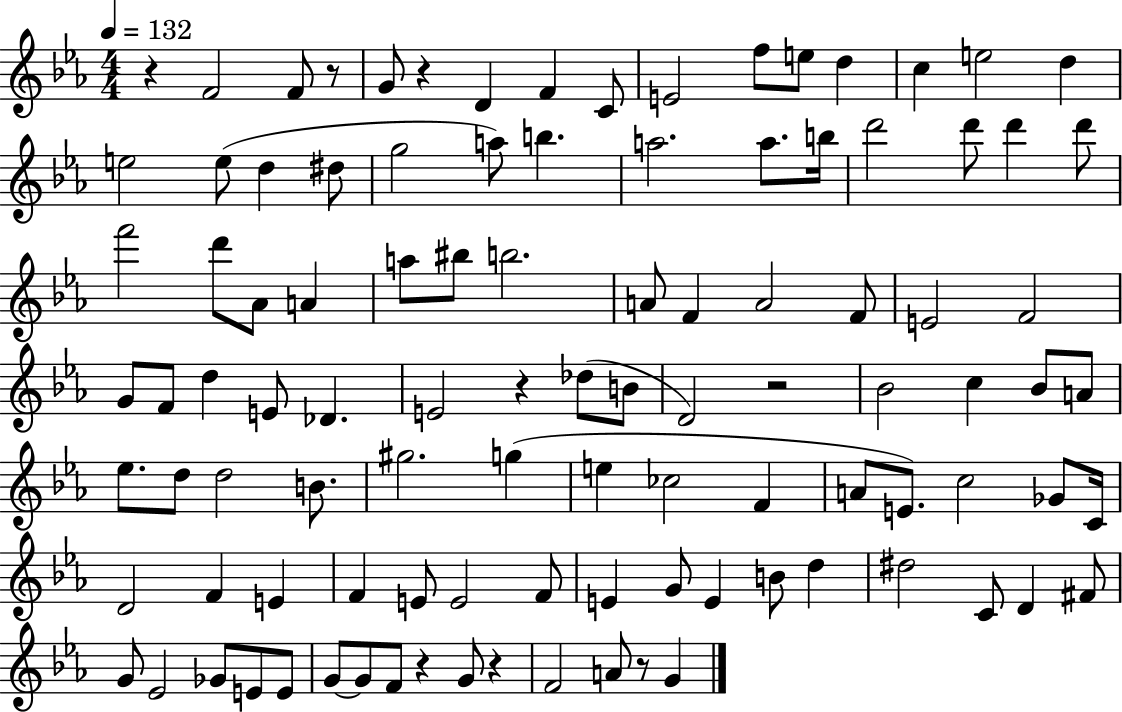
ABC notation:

X:1
T:
M:4/4
L:1/8
Q:1/4=132
K:Eb
z2 F4 F z | G z2 D2 F2 C | =E4 f =e d2 | c2 =e4 d2 |
=e4 (=e d2 ^d | g4 =a) =b3 | =a6 =a3/2 =b/2 | d'4 d' d'2 d' |
f'4 d' A =A2 | =a ^b =b6 | =A F2 =A4 F | =E4 F4 |
G F d2 =E _D3 | =E4 z2 (_d =B | D4) z4 | B4 c2 B =A |
e3/2 d d4 =B3/2 | ^g6 (=g2 | =e2 _c4 F2 | =A =E3/2) c4 _G C/2 |
D4 F2 =E2 | F2 =E =E4 F | =E2 G =E2 =B d2 | ^d4 C =D2 ^F |
G E4 _G =E =E | G- G F z2 G z2 | F4 =A z G2 |]